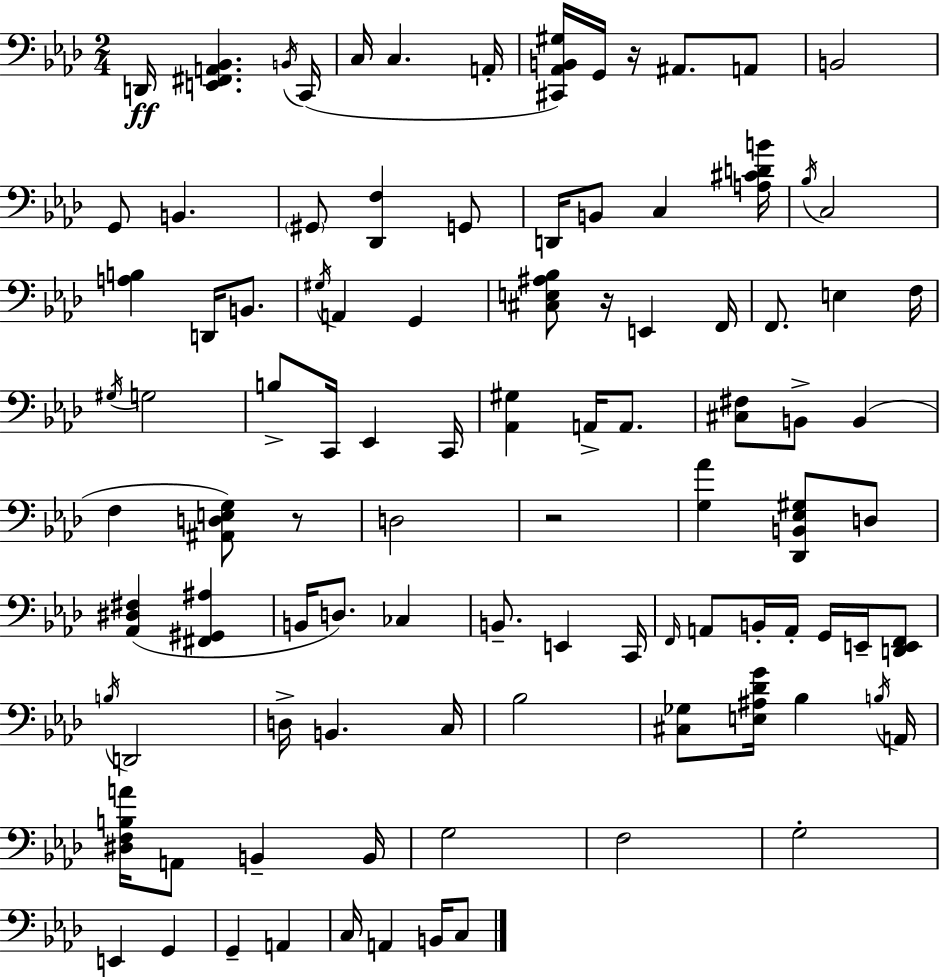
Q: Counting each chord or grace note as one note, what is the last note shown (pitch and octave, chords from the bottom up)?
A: C3